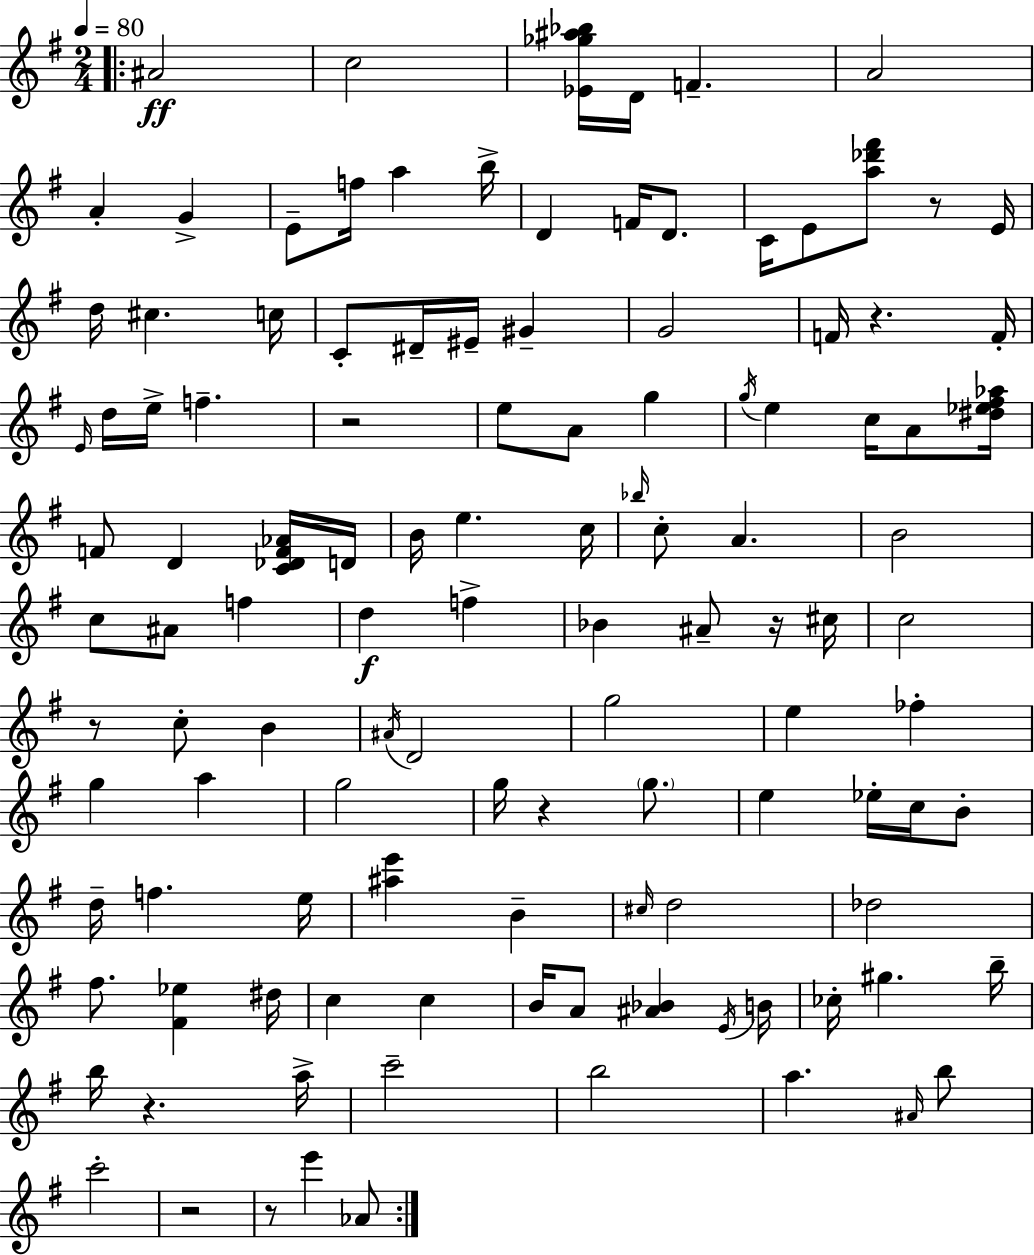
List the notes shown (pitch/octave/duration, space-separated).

A#4/h C5/h [Eb4,Gb5,A#5,Bb5]/s D4/s F4/q. A4/h A4/q G4/q E4/e F5/s A5/q B5/s D4/q F4/s D4/e. C4/s E4/e [A5,Db6,F#6]/e R/e E4/s D5/s C#5/q. C5/s C4/e D#4/s E#4/s G#4/q G4/h F4/s R/q. F4/s {E4/s} D5/s E5/s F5/q. R/h E5/e A4/e G5/q {G5/s} E5/q C5/s A4/e [D#5,Eb5,F#5,Ab5]/s F4/e D4/q [C4,Db4,F4,Ab4]/s D4/s B4/s E5/q. C5/s {Bb5/s} C5/e A4/q. B4/h C5/e A#4/e F5/q D5/q F5/q Bb4/q A#4/e R/s C#5/s C5/h R/e C5/e B4/q {A#4/s} D4/h G5/h E5/q Fb5/q G5/q A5/q G5/h G5/s R/q G5/e. E5/q Eb5/s C5/s B4/e D5/s F5/q. E5/s [A#5,E6]/q B4/q {C#5/s} D5/h Db5/h F#5/e. [F#4,Eb5]/q D#5/s C5/q C5/q B4/s A4/e [A#4,Bb4]/q {E4/s} B4/s Cb5/s G#5/q. B5/s B5/s R/q. A5/s C6/h B5/h A5/q. {A#4/s} B5/e C6/h R/h R/e E6/q Ab4/e